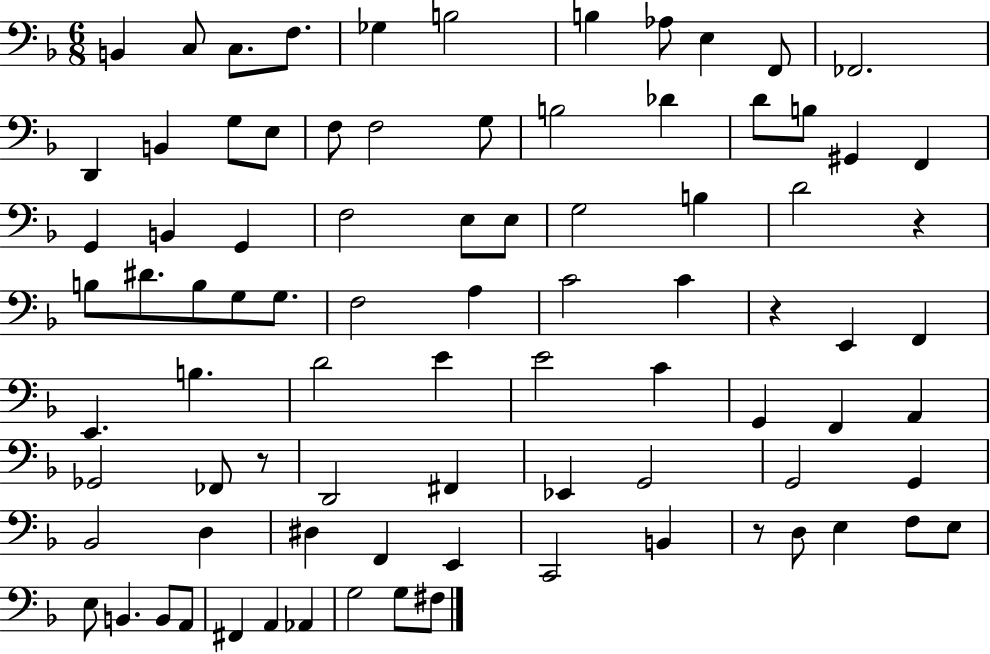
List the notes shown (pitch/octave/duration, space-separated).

B2/q C3/e C3/e. F3/e. Gb3/q B3/h B3/q Ab3/e E3/q F2/e Fb2/h. D2/q B2/q G3/e E3/e F3/e F3/h G3/e B3/h Db4/q D4/e B3/e G#2/q F2/q G2/q B2/q G2/q F3/h E3/e E3/e G3/h B3/q D4/h R/q B3/e D#4/e. B3/e G3/e G3/e. F3/h A3/q C4/h C4/q R/q E2/q F2/q E2/q. B3/q. D4/h E4/q E4/h C4/q G2/q F2/q A2/q Gb2/h Fb2/e R/e D2/h F#2/q Eb2/q G2/h G2/h G2/q Bb2/h D3/q D#3/q F2/q E2/q C2/h B2/q R/e D3/e E3/q F3/e E3/e E3/e B2/q. B2/e A2/e F#2/q A2/q Ab2/q G3/h G3/e F#3/e